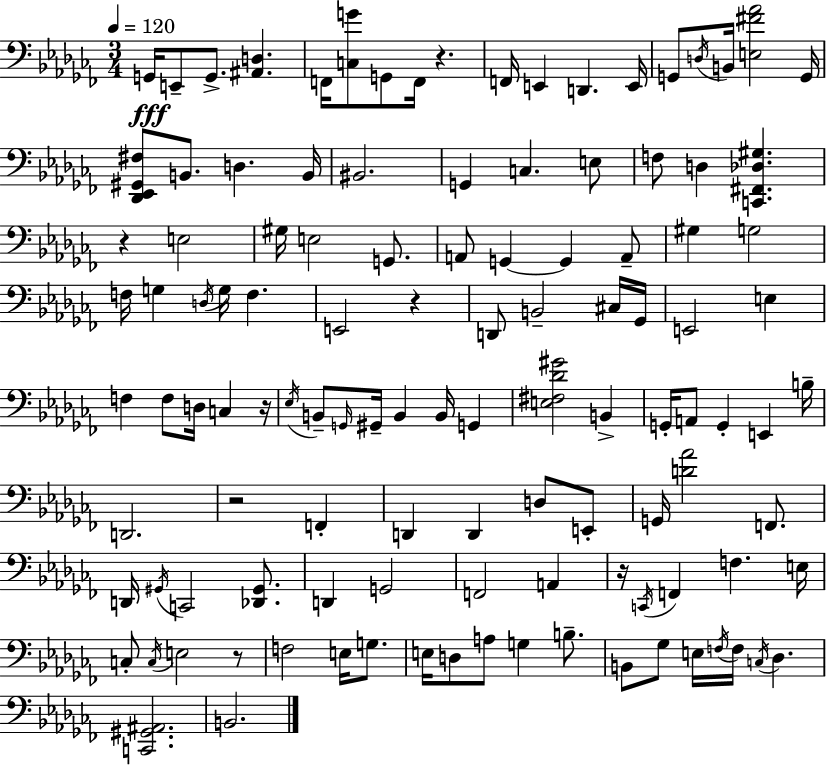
{
  \clef bass
  \numericTimeSignature
  \time 3/4
  \key aes \minor
  \tempo 4 = 120
  g,16\fff e,8-- g,8.-> <ais, d>4. | f,16 <c g'>8 g,8 f,16 r4. | f,16 e,4 d,4. e,16 | g,8 \acciaccatura { d16 } b,16 <e fis' aes'>2 g,16 | \break <des, ees, gis, fis>8 b,8. d4. b,16 | bis,2. | g,4 c4. e8 | f8 d4 <c, fis, des gis>4. | \break r4 e2 | gis16 e2 g,8. | a,8 g,4~ g,4 a,8-- | gis4 g2 | \break f16 g4 \acciaccatura { d16 } g16 f4. | e,2 r4 | d,8 b,2-- cis16 ges,16 | e,2 e4 | \break f4 f8 d16 c4 r16 | \acciaccatura { ees16 } b,8-- \grace { g,16 } gis,16-- b,4 b,16 g,4 | <e fis des' gis'>2 b,4-> | g,16-. a,8 g,4-. e,4 b16-- | \break d,2. | r2 f,4-. | d,4 d,4 d8 e,8-. | g,16 <d' aes'>2 f,8. | \break d,16 \acciaccatura { gis,16 } c,2 <des, gis,>8. | d,4 g,2 | f,2 a,4 | r16 \acciaccatura { c,16 } f,4 f4. e16 | \break c8-. \acciaccatura { c16 } e2 r8 | f2 e16 g8. | e16 d8 a8 g4 b8.-- | b,8 ges8 e16 \acciaccatura { f16 } f16 \acciaccatura { c16 } des4. | \break <c, gis, ais,>2. | b,2. | \bar "|."
}